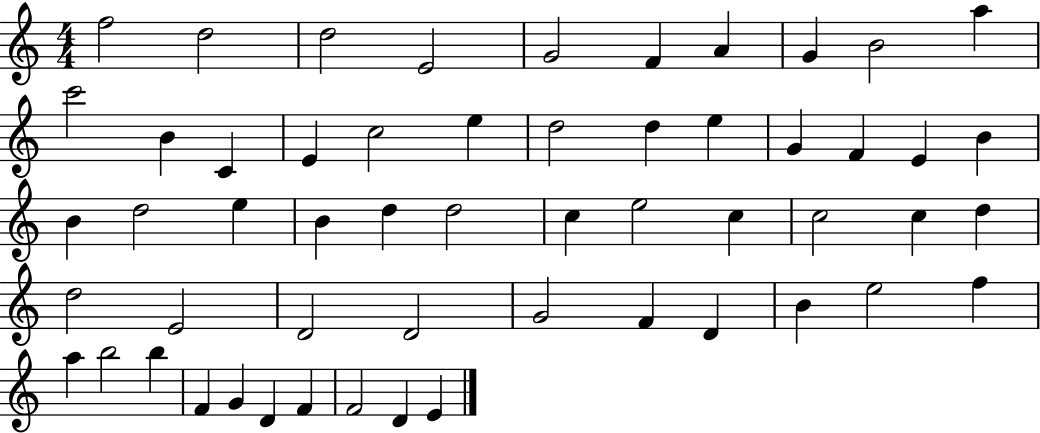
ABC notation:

X:1
T:
M:4/4
L:1/8
K:C
f4 d4 | d4 E4 | G4 F2 A2 | G2 B4 a2 |
c'4 B2 C2 | E2 c4 e2 | d4 d2 e2 | G2 F2 E2 B2 |
B2 d4 e2 | B2 d2 d4 | c2 e4 c2 | c4 c2 d2 |
d4 E4 | D4 D4 | G4 F2 D2 | B2 e4 f2 |
a2 b4 b2 | F2 G2 D2 F2 | F4 D2 E2 |]